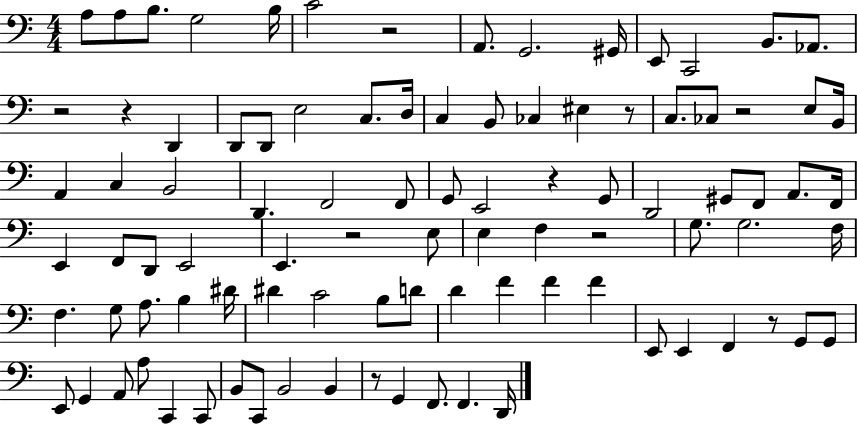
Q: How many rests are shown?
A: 10